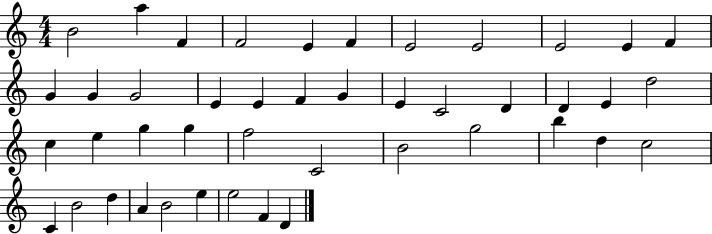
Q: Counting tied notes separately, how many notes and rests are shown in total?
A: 44